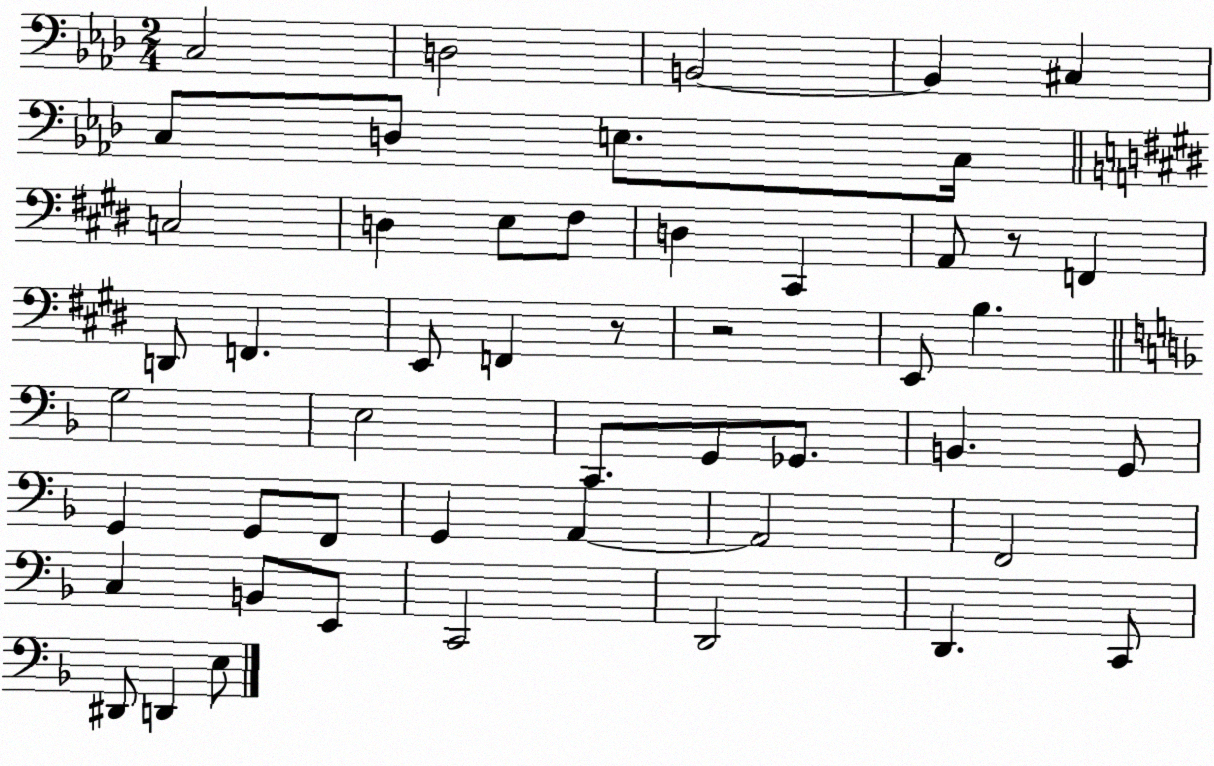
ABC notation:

X:1
T:
M:2/4
L:1/8
K:Ab clef=bass
C,4 | =D,4 | =B,,4- | =B,,2 ^C,2 |
C, =D, =E,3/2 C,/2 ||
K:E clef=bass
=C,4 | =D,2 E, F, | =D,2 C,,2 | A,, z =F,,2 |
=D,, =F,,3 | E,, =F,,2 z | z4 | E,, B,3 ||
K:Dm clef=bass
G,4 | E,4 | C,,3/2 G,, _G,,3/2 | =B,,3 G,, |
G,,2 G,, F,, | G,,2 A,,2- | A,,4 | F,,4 |
C,2 =B,, E,, | C,,4 | D,,4 | D,,3 C,, |
^D,, =D,,2 E, |]